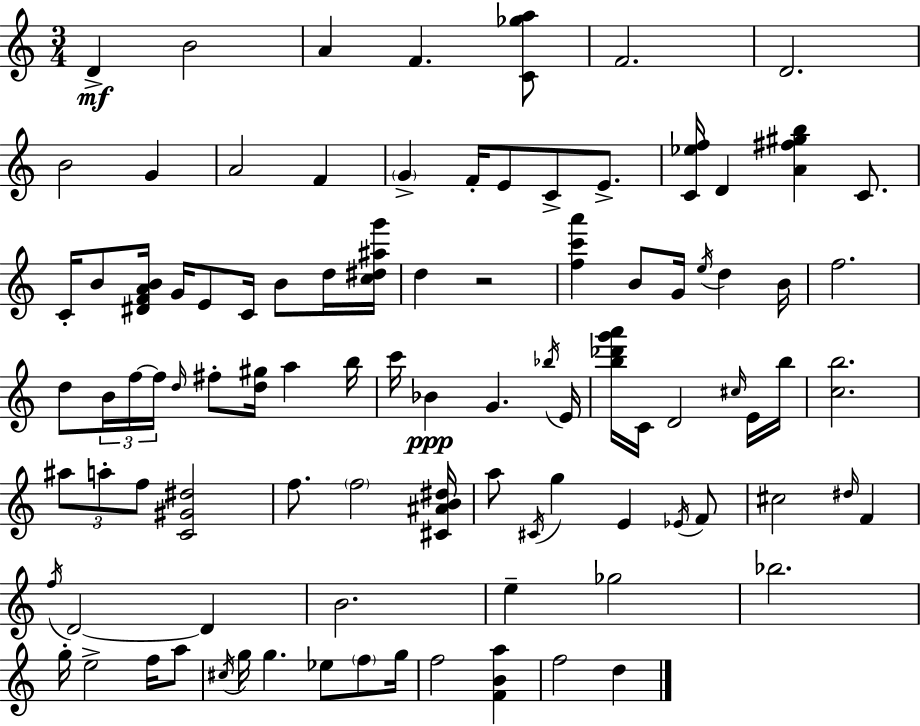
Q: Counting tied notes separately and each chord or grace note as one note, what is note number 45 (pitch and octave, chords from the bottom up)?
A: A5